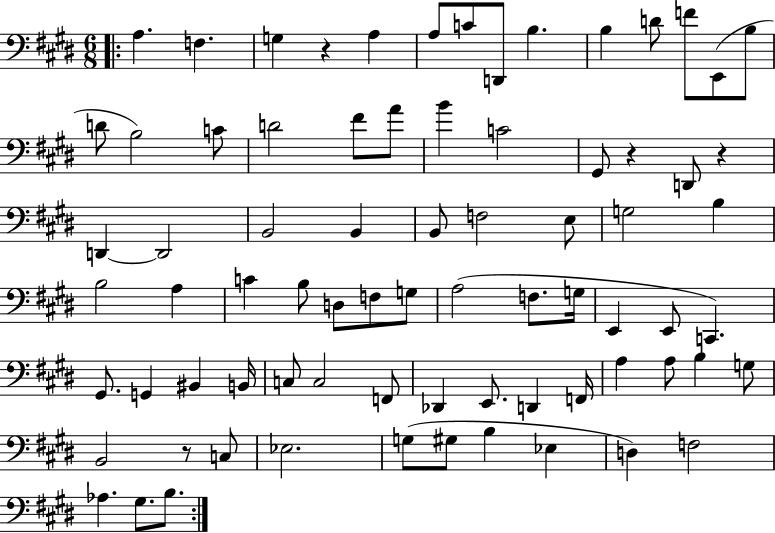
{
  \clef bass
  \numericTimeSignature
  \time 6/8
  \key e \major
  \repeat volta 2 { \bar ".|:" a4. f4. | g4 r4 a4 | a8 c'8 d,8 b4. | b4 d'8 f'8 e,8( b8 | \break d'8 b2) c'8 | d'2 fis'8 a'8 | b'4 c'2 | gis,8 r4 d,8 r4 | \break d,4~ d,2 | b,2 b,4 | b,8 f2 e8 | g2 b4 | \break b2 a4 | c'4 b8 d8 f8 g8 | a2( f8. g16 | e,4 e,8 c,4.) | \break gis,8. g,4 bis,4 b,16 | c8 c2 f,8 | des,4 e,8. d,4 f,16 | a4 a8 b4 g8 | \break b,2 r8 c8 | ees2. | g8( gis8 b4 ees4 | d4) f2 | \break aes4. gis8. b8. | }
}